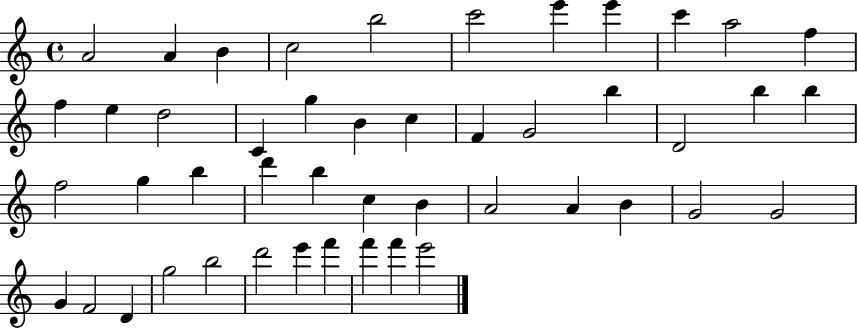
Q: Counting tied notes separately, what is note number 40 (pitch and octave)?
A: G5